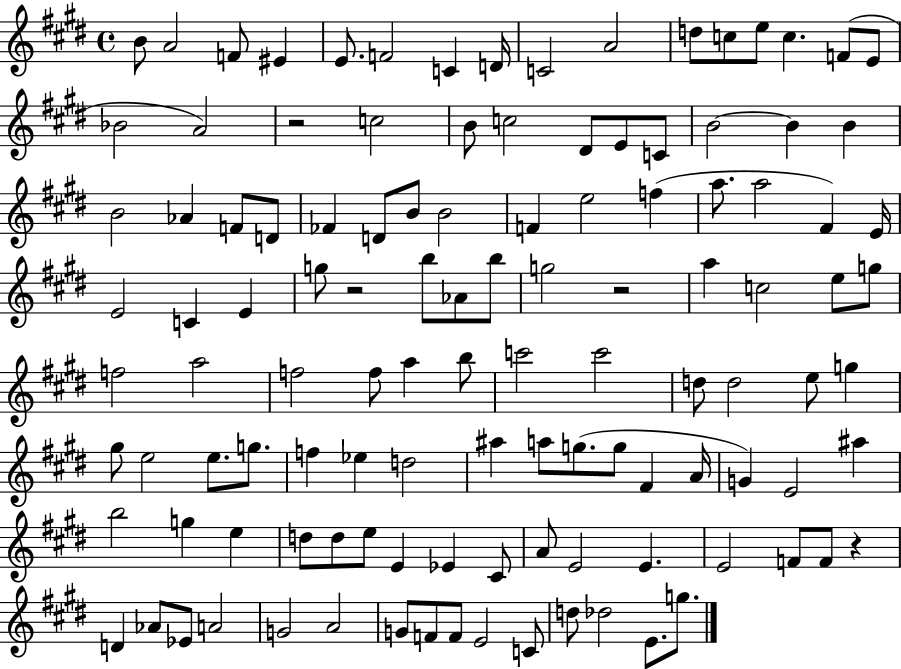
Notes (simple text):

B4/e A4/h F4/e E#4/q E4/e. F4/h C4/q D4/s C4/h A4/h D5/e C5/e E5/e C5/q. F4/e E4/e Bb4/h A4/h R/h C5/h B4/e C5/h D#4/e E4/e C4/e B4/h B4/q B4/q B4/h Ab4/q F4/e D4/e Fb4/q D4/e B4/e B4/h F4/q E5/h F5/q A5/e. A5/h F#4/q E4/s E4/h C4/q E4/q G5/e R/h B5/e Ab4/e B5/e G5/h R/h A5/q C5/h E5/e G5/e F5/h A5/h F5/h F5/e A5/q B5/e C6/h C6/h D5/e D5/h E5/e G5/q G#5/e E5/h E5/e. G5/e. F5/q Eb5/q D5/h A#5/q A5/e G5/e. G5/e F#4/q A4/s G4/q E4/h A#5/q B5/h G5/q E5/q D5/e D5/e E5/e E4/q Eb4/q C#4/e A4/e E4/h E4/q. E4/h F4/e F4/e R/q D4/q Ab4/e Eb4/e A4/h G4/h A4/h G4/e F4/e F4/e E4/h C4/e D5/e Db5/h E4/e. G5/e.